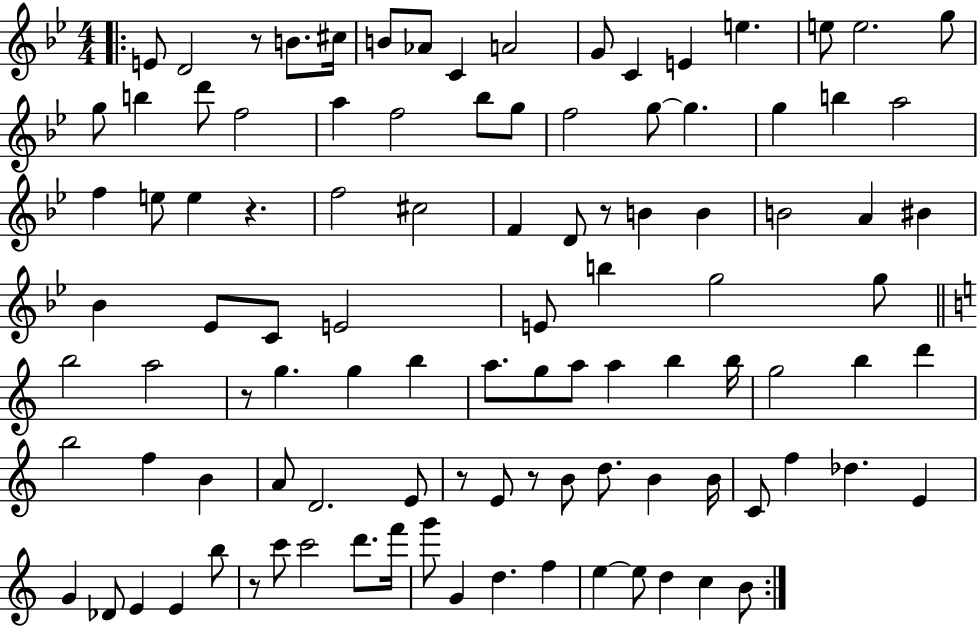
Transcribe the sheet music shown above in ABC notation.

X:1
T:
M:4/4
L:1/8
K:Bb
|: =E D4 z =B3/2 ^c/2 | =B _A C2 =A4 | G C2 =E2 =e3 | =e =e6 g |
g =b2 d' f4 | a2 f4 b g | f4 g- g3 | g2 =b2 a4 |
f2 =e =e2 z3 | f4 ^c4 | F2 D z =B2 =B2 | =B4 A2 ^B2 |
B2 E C =E4 | =E =b2 g4 g ||
K:C
b4 a4 | z g3 g2 b2 | a3/2 g a a2 b2 b/2 | g4 b2 d'2 |
b4 f2 B2 | A D6 E | z E z B d3/2 B2 B/2 | C f2 _d3 E2 |
G2 _D E2 E2 b | z c' c'4 d'3/2 f'/2 | g' G2 d3 f2 | e2- e d2 c2 B :|